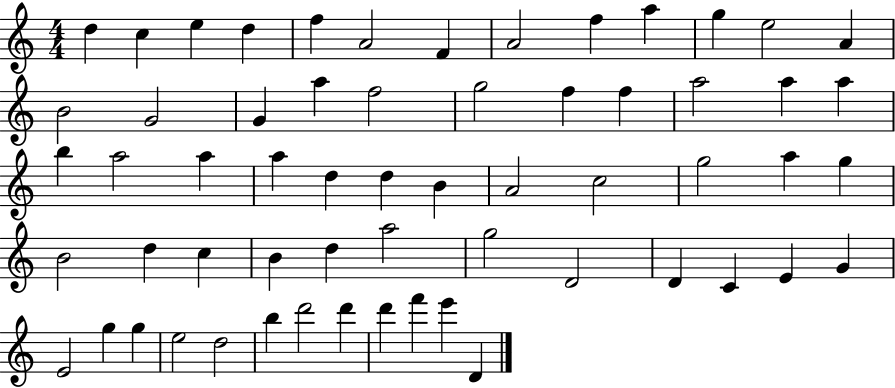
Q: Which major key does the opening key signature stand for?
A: C major